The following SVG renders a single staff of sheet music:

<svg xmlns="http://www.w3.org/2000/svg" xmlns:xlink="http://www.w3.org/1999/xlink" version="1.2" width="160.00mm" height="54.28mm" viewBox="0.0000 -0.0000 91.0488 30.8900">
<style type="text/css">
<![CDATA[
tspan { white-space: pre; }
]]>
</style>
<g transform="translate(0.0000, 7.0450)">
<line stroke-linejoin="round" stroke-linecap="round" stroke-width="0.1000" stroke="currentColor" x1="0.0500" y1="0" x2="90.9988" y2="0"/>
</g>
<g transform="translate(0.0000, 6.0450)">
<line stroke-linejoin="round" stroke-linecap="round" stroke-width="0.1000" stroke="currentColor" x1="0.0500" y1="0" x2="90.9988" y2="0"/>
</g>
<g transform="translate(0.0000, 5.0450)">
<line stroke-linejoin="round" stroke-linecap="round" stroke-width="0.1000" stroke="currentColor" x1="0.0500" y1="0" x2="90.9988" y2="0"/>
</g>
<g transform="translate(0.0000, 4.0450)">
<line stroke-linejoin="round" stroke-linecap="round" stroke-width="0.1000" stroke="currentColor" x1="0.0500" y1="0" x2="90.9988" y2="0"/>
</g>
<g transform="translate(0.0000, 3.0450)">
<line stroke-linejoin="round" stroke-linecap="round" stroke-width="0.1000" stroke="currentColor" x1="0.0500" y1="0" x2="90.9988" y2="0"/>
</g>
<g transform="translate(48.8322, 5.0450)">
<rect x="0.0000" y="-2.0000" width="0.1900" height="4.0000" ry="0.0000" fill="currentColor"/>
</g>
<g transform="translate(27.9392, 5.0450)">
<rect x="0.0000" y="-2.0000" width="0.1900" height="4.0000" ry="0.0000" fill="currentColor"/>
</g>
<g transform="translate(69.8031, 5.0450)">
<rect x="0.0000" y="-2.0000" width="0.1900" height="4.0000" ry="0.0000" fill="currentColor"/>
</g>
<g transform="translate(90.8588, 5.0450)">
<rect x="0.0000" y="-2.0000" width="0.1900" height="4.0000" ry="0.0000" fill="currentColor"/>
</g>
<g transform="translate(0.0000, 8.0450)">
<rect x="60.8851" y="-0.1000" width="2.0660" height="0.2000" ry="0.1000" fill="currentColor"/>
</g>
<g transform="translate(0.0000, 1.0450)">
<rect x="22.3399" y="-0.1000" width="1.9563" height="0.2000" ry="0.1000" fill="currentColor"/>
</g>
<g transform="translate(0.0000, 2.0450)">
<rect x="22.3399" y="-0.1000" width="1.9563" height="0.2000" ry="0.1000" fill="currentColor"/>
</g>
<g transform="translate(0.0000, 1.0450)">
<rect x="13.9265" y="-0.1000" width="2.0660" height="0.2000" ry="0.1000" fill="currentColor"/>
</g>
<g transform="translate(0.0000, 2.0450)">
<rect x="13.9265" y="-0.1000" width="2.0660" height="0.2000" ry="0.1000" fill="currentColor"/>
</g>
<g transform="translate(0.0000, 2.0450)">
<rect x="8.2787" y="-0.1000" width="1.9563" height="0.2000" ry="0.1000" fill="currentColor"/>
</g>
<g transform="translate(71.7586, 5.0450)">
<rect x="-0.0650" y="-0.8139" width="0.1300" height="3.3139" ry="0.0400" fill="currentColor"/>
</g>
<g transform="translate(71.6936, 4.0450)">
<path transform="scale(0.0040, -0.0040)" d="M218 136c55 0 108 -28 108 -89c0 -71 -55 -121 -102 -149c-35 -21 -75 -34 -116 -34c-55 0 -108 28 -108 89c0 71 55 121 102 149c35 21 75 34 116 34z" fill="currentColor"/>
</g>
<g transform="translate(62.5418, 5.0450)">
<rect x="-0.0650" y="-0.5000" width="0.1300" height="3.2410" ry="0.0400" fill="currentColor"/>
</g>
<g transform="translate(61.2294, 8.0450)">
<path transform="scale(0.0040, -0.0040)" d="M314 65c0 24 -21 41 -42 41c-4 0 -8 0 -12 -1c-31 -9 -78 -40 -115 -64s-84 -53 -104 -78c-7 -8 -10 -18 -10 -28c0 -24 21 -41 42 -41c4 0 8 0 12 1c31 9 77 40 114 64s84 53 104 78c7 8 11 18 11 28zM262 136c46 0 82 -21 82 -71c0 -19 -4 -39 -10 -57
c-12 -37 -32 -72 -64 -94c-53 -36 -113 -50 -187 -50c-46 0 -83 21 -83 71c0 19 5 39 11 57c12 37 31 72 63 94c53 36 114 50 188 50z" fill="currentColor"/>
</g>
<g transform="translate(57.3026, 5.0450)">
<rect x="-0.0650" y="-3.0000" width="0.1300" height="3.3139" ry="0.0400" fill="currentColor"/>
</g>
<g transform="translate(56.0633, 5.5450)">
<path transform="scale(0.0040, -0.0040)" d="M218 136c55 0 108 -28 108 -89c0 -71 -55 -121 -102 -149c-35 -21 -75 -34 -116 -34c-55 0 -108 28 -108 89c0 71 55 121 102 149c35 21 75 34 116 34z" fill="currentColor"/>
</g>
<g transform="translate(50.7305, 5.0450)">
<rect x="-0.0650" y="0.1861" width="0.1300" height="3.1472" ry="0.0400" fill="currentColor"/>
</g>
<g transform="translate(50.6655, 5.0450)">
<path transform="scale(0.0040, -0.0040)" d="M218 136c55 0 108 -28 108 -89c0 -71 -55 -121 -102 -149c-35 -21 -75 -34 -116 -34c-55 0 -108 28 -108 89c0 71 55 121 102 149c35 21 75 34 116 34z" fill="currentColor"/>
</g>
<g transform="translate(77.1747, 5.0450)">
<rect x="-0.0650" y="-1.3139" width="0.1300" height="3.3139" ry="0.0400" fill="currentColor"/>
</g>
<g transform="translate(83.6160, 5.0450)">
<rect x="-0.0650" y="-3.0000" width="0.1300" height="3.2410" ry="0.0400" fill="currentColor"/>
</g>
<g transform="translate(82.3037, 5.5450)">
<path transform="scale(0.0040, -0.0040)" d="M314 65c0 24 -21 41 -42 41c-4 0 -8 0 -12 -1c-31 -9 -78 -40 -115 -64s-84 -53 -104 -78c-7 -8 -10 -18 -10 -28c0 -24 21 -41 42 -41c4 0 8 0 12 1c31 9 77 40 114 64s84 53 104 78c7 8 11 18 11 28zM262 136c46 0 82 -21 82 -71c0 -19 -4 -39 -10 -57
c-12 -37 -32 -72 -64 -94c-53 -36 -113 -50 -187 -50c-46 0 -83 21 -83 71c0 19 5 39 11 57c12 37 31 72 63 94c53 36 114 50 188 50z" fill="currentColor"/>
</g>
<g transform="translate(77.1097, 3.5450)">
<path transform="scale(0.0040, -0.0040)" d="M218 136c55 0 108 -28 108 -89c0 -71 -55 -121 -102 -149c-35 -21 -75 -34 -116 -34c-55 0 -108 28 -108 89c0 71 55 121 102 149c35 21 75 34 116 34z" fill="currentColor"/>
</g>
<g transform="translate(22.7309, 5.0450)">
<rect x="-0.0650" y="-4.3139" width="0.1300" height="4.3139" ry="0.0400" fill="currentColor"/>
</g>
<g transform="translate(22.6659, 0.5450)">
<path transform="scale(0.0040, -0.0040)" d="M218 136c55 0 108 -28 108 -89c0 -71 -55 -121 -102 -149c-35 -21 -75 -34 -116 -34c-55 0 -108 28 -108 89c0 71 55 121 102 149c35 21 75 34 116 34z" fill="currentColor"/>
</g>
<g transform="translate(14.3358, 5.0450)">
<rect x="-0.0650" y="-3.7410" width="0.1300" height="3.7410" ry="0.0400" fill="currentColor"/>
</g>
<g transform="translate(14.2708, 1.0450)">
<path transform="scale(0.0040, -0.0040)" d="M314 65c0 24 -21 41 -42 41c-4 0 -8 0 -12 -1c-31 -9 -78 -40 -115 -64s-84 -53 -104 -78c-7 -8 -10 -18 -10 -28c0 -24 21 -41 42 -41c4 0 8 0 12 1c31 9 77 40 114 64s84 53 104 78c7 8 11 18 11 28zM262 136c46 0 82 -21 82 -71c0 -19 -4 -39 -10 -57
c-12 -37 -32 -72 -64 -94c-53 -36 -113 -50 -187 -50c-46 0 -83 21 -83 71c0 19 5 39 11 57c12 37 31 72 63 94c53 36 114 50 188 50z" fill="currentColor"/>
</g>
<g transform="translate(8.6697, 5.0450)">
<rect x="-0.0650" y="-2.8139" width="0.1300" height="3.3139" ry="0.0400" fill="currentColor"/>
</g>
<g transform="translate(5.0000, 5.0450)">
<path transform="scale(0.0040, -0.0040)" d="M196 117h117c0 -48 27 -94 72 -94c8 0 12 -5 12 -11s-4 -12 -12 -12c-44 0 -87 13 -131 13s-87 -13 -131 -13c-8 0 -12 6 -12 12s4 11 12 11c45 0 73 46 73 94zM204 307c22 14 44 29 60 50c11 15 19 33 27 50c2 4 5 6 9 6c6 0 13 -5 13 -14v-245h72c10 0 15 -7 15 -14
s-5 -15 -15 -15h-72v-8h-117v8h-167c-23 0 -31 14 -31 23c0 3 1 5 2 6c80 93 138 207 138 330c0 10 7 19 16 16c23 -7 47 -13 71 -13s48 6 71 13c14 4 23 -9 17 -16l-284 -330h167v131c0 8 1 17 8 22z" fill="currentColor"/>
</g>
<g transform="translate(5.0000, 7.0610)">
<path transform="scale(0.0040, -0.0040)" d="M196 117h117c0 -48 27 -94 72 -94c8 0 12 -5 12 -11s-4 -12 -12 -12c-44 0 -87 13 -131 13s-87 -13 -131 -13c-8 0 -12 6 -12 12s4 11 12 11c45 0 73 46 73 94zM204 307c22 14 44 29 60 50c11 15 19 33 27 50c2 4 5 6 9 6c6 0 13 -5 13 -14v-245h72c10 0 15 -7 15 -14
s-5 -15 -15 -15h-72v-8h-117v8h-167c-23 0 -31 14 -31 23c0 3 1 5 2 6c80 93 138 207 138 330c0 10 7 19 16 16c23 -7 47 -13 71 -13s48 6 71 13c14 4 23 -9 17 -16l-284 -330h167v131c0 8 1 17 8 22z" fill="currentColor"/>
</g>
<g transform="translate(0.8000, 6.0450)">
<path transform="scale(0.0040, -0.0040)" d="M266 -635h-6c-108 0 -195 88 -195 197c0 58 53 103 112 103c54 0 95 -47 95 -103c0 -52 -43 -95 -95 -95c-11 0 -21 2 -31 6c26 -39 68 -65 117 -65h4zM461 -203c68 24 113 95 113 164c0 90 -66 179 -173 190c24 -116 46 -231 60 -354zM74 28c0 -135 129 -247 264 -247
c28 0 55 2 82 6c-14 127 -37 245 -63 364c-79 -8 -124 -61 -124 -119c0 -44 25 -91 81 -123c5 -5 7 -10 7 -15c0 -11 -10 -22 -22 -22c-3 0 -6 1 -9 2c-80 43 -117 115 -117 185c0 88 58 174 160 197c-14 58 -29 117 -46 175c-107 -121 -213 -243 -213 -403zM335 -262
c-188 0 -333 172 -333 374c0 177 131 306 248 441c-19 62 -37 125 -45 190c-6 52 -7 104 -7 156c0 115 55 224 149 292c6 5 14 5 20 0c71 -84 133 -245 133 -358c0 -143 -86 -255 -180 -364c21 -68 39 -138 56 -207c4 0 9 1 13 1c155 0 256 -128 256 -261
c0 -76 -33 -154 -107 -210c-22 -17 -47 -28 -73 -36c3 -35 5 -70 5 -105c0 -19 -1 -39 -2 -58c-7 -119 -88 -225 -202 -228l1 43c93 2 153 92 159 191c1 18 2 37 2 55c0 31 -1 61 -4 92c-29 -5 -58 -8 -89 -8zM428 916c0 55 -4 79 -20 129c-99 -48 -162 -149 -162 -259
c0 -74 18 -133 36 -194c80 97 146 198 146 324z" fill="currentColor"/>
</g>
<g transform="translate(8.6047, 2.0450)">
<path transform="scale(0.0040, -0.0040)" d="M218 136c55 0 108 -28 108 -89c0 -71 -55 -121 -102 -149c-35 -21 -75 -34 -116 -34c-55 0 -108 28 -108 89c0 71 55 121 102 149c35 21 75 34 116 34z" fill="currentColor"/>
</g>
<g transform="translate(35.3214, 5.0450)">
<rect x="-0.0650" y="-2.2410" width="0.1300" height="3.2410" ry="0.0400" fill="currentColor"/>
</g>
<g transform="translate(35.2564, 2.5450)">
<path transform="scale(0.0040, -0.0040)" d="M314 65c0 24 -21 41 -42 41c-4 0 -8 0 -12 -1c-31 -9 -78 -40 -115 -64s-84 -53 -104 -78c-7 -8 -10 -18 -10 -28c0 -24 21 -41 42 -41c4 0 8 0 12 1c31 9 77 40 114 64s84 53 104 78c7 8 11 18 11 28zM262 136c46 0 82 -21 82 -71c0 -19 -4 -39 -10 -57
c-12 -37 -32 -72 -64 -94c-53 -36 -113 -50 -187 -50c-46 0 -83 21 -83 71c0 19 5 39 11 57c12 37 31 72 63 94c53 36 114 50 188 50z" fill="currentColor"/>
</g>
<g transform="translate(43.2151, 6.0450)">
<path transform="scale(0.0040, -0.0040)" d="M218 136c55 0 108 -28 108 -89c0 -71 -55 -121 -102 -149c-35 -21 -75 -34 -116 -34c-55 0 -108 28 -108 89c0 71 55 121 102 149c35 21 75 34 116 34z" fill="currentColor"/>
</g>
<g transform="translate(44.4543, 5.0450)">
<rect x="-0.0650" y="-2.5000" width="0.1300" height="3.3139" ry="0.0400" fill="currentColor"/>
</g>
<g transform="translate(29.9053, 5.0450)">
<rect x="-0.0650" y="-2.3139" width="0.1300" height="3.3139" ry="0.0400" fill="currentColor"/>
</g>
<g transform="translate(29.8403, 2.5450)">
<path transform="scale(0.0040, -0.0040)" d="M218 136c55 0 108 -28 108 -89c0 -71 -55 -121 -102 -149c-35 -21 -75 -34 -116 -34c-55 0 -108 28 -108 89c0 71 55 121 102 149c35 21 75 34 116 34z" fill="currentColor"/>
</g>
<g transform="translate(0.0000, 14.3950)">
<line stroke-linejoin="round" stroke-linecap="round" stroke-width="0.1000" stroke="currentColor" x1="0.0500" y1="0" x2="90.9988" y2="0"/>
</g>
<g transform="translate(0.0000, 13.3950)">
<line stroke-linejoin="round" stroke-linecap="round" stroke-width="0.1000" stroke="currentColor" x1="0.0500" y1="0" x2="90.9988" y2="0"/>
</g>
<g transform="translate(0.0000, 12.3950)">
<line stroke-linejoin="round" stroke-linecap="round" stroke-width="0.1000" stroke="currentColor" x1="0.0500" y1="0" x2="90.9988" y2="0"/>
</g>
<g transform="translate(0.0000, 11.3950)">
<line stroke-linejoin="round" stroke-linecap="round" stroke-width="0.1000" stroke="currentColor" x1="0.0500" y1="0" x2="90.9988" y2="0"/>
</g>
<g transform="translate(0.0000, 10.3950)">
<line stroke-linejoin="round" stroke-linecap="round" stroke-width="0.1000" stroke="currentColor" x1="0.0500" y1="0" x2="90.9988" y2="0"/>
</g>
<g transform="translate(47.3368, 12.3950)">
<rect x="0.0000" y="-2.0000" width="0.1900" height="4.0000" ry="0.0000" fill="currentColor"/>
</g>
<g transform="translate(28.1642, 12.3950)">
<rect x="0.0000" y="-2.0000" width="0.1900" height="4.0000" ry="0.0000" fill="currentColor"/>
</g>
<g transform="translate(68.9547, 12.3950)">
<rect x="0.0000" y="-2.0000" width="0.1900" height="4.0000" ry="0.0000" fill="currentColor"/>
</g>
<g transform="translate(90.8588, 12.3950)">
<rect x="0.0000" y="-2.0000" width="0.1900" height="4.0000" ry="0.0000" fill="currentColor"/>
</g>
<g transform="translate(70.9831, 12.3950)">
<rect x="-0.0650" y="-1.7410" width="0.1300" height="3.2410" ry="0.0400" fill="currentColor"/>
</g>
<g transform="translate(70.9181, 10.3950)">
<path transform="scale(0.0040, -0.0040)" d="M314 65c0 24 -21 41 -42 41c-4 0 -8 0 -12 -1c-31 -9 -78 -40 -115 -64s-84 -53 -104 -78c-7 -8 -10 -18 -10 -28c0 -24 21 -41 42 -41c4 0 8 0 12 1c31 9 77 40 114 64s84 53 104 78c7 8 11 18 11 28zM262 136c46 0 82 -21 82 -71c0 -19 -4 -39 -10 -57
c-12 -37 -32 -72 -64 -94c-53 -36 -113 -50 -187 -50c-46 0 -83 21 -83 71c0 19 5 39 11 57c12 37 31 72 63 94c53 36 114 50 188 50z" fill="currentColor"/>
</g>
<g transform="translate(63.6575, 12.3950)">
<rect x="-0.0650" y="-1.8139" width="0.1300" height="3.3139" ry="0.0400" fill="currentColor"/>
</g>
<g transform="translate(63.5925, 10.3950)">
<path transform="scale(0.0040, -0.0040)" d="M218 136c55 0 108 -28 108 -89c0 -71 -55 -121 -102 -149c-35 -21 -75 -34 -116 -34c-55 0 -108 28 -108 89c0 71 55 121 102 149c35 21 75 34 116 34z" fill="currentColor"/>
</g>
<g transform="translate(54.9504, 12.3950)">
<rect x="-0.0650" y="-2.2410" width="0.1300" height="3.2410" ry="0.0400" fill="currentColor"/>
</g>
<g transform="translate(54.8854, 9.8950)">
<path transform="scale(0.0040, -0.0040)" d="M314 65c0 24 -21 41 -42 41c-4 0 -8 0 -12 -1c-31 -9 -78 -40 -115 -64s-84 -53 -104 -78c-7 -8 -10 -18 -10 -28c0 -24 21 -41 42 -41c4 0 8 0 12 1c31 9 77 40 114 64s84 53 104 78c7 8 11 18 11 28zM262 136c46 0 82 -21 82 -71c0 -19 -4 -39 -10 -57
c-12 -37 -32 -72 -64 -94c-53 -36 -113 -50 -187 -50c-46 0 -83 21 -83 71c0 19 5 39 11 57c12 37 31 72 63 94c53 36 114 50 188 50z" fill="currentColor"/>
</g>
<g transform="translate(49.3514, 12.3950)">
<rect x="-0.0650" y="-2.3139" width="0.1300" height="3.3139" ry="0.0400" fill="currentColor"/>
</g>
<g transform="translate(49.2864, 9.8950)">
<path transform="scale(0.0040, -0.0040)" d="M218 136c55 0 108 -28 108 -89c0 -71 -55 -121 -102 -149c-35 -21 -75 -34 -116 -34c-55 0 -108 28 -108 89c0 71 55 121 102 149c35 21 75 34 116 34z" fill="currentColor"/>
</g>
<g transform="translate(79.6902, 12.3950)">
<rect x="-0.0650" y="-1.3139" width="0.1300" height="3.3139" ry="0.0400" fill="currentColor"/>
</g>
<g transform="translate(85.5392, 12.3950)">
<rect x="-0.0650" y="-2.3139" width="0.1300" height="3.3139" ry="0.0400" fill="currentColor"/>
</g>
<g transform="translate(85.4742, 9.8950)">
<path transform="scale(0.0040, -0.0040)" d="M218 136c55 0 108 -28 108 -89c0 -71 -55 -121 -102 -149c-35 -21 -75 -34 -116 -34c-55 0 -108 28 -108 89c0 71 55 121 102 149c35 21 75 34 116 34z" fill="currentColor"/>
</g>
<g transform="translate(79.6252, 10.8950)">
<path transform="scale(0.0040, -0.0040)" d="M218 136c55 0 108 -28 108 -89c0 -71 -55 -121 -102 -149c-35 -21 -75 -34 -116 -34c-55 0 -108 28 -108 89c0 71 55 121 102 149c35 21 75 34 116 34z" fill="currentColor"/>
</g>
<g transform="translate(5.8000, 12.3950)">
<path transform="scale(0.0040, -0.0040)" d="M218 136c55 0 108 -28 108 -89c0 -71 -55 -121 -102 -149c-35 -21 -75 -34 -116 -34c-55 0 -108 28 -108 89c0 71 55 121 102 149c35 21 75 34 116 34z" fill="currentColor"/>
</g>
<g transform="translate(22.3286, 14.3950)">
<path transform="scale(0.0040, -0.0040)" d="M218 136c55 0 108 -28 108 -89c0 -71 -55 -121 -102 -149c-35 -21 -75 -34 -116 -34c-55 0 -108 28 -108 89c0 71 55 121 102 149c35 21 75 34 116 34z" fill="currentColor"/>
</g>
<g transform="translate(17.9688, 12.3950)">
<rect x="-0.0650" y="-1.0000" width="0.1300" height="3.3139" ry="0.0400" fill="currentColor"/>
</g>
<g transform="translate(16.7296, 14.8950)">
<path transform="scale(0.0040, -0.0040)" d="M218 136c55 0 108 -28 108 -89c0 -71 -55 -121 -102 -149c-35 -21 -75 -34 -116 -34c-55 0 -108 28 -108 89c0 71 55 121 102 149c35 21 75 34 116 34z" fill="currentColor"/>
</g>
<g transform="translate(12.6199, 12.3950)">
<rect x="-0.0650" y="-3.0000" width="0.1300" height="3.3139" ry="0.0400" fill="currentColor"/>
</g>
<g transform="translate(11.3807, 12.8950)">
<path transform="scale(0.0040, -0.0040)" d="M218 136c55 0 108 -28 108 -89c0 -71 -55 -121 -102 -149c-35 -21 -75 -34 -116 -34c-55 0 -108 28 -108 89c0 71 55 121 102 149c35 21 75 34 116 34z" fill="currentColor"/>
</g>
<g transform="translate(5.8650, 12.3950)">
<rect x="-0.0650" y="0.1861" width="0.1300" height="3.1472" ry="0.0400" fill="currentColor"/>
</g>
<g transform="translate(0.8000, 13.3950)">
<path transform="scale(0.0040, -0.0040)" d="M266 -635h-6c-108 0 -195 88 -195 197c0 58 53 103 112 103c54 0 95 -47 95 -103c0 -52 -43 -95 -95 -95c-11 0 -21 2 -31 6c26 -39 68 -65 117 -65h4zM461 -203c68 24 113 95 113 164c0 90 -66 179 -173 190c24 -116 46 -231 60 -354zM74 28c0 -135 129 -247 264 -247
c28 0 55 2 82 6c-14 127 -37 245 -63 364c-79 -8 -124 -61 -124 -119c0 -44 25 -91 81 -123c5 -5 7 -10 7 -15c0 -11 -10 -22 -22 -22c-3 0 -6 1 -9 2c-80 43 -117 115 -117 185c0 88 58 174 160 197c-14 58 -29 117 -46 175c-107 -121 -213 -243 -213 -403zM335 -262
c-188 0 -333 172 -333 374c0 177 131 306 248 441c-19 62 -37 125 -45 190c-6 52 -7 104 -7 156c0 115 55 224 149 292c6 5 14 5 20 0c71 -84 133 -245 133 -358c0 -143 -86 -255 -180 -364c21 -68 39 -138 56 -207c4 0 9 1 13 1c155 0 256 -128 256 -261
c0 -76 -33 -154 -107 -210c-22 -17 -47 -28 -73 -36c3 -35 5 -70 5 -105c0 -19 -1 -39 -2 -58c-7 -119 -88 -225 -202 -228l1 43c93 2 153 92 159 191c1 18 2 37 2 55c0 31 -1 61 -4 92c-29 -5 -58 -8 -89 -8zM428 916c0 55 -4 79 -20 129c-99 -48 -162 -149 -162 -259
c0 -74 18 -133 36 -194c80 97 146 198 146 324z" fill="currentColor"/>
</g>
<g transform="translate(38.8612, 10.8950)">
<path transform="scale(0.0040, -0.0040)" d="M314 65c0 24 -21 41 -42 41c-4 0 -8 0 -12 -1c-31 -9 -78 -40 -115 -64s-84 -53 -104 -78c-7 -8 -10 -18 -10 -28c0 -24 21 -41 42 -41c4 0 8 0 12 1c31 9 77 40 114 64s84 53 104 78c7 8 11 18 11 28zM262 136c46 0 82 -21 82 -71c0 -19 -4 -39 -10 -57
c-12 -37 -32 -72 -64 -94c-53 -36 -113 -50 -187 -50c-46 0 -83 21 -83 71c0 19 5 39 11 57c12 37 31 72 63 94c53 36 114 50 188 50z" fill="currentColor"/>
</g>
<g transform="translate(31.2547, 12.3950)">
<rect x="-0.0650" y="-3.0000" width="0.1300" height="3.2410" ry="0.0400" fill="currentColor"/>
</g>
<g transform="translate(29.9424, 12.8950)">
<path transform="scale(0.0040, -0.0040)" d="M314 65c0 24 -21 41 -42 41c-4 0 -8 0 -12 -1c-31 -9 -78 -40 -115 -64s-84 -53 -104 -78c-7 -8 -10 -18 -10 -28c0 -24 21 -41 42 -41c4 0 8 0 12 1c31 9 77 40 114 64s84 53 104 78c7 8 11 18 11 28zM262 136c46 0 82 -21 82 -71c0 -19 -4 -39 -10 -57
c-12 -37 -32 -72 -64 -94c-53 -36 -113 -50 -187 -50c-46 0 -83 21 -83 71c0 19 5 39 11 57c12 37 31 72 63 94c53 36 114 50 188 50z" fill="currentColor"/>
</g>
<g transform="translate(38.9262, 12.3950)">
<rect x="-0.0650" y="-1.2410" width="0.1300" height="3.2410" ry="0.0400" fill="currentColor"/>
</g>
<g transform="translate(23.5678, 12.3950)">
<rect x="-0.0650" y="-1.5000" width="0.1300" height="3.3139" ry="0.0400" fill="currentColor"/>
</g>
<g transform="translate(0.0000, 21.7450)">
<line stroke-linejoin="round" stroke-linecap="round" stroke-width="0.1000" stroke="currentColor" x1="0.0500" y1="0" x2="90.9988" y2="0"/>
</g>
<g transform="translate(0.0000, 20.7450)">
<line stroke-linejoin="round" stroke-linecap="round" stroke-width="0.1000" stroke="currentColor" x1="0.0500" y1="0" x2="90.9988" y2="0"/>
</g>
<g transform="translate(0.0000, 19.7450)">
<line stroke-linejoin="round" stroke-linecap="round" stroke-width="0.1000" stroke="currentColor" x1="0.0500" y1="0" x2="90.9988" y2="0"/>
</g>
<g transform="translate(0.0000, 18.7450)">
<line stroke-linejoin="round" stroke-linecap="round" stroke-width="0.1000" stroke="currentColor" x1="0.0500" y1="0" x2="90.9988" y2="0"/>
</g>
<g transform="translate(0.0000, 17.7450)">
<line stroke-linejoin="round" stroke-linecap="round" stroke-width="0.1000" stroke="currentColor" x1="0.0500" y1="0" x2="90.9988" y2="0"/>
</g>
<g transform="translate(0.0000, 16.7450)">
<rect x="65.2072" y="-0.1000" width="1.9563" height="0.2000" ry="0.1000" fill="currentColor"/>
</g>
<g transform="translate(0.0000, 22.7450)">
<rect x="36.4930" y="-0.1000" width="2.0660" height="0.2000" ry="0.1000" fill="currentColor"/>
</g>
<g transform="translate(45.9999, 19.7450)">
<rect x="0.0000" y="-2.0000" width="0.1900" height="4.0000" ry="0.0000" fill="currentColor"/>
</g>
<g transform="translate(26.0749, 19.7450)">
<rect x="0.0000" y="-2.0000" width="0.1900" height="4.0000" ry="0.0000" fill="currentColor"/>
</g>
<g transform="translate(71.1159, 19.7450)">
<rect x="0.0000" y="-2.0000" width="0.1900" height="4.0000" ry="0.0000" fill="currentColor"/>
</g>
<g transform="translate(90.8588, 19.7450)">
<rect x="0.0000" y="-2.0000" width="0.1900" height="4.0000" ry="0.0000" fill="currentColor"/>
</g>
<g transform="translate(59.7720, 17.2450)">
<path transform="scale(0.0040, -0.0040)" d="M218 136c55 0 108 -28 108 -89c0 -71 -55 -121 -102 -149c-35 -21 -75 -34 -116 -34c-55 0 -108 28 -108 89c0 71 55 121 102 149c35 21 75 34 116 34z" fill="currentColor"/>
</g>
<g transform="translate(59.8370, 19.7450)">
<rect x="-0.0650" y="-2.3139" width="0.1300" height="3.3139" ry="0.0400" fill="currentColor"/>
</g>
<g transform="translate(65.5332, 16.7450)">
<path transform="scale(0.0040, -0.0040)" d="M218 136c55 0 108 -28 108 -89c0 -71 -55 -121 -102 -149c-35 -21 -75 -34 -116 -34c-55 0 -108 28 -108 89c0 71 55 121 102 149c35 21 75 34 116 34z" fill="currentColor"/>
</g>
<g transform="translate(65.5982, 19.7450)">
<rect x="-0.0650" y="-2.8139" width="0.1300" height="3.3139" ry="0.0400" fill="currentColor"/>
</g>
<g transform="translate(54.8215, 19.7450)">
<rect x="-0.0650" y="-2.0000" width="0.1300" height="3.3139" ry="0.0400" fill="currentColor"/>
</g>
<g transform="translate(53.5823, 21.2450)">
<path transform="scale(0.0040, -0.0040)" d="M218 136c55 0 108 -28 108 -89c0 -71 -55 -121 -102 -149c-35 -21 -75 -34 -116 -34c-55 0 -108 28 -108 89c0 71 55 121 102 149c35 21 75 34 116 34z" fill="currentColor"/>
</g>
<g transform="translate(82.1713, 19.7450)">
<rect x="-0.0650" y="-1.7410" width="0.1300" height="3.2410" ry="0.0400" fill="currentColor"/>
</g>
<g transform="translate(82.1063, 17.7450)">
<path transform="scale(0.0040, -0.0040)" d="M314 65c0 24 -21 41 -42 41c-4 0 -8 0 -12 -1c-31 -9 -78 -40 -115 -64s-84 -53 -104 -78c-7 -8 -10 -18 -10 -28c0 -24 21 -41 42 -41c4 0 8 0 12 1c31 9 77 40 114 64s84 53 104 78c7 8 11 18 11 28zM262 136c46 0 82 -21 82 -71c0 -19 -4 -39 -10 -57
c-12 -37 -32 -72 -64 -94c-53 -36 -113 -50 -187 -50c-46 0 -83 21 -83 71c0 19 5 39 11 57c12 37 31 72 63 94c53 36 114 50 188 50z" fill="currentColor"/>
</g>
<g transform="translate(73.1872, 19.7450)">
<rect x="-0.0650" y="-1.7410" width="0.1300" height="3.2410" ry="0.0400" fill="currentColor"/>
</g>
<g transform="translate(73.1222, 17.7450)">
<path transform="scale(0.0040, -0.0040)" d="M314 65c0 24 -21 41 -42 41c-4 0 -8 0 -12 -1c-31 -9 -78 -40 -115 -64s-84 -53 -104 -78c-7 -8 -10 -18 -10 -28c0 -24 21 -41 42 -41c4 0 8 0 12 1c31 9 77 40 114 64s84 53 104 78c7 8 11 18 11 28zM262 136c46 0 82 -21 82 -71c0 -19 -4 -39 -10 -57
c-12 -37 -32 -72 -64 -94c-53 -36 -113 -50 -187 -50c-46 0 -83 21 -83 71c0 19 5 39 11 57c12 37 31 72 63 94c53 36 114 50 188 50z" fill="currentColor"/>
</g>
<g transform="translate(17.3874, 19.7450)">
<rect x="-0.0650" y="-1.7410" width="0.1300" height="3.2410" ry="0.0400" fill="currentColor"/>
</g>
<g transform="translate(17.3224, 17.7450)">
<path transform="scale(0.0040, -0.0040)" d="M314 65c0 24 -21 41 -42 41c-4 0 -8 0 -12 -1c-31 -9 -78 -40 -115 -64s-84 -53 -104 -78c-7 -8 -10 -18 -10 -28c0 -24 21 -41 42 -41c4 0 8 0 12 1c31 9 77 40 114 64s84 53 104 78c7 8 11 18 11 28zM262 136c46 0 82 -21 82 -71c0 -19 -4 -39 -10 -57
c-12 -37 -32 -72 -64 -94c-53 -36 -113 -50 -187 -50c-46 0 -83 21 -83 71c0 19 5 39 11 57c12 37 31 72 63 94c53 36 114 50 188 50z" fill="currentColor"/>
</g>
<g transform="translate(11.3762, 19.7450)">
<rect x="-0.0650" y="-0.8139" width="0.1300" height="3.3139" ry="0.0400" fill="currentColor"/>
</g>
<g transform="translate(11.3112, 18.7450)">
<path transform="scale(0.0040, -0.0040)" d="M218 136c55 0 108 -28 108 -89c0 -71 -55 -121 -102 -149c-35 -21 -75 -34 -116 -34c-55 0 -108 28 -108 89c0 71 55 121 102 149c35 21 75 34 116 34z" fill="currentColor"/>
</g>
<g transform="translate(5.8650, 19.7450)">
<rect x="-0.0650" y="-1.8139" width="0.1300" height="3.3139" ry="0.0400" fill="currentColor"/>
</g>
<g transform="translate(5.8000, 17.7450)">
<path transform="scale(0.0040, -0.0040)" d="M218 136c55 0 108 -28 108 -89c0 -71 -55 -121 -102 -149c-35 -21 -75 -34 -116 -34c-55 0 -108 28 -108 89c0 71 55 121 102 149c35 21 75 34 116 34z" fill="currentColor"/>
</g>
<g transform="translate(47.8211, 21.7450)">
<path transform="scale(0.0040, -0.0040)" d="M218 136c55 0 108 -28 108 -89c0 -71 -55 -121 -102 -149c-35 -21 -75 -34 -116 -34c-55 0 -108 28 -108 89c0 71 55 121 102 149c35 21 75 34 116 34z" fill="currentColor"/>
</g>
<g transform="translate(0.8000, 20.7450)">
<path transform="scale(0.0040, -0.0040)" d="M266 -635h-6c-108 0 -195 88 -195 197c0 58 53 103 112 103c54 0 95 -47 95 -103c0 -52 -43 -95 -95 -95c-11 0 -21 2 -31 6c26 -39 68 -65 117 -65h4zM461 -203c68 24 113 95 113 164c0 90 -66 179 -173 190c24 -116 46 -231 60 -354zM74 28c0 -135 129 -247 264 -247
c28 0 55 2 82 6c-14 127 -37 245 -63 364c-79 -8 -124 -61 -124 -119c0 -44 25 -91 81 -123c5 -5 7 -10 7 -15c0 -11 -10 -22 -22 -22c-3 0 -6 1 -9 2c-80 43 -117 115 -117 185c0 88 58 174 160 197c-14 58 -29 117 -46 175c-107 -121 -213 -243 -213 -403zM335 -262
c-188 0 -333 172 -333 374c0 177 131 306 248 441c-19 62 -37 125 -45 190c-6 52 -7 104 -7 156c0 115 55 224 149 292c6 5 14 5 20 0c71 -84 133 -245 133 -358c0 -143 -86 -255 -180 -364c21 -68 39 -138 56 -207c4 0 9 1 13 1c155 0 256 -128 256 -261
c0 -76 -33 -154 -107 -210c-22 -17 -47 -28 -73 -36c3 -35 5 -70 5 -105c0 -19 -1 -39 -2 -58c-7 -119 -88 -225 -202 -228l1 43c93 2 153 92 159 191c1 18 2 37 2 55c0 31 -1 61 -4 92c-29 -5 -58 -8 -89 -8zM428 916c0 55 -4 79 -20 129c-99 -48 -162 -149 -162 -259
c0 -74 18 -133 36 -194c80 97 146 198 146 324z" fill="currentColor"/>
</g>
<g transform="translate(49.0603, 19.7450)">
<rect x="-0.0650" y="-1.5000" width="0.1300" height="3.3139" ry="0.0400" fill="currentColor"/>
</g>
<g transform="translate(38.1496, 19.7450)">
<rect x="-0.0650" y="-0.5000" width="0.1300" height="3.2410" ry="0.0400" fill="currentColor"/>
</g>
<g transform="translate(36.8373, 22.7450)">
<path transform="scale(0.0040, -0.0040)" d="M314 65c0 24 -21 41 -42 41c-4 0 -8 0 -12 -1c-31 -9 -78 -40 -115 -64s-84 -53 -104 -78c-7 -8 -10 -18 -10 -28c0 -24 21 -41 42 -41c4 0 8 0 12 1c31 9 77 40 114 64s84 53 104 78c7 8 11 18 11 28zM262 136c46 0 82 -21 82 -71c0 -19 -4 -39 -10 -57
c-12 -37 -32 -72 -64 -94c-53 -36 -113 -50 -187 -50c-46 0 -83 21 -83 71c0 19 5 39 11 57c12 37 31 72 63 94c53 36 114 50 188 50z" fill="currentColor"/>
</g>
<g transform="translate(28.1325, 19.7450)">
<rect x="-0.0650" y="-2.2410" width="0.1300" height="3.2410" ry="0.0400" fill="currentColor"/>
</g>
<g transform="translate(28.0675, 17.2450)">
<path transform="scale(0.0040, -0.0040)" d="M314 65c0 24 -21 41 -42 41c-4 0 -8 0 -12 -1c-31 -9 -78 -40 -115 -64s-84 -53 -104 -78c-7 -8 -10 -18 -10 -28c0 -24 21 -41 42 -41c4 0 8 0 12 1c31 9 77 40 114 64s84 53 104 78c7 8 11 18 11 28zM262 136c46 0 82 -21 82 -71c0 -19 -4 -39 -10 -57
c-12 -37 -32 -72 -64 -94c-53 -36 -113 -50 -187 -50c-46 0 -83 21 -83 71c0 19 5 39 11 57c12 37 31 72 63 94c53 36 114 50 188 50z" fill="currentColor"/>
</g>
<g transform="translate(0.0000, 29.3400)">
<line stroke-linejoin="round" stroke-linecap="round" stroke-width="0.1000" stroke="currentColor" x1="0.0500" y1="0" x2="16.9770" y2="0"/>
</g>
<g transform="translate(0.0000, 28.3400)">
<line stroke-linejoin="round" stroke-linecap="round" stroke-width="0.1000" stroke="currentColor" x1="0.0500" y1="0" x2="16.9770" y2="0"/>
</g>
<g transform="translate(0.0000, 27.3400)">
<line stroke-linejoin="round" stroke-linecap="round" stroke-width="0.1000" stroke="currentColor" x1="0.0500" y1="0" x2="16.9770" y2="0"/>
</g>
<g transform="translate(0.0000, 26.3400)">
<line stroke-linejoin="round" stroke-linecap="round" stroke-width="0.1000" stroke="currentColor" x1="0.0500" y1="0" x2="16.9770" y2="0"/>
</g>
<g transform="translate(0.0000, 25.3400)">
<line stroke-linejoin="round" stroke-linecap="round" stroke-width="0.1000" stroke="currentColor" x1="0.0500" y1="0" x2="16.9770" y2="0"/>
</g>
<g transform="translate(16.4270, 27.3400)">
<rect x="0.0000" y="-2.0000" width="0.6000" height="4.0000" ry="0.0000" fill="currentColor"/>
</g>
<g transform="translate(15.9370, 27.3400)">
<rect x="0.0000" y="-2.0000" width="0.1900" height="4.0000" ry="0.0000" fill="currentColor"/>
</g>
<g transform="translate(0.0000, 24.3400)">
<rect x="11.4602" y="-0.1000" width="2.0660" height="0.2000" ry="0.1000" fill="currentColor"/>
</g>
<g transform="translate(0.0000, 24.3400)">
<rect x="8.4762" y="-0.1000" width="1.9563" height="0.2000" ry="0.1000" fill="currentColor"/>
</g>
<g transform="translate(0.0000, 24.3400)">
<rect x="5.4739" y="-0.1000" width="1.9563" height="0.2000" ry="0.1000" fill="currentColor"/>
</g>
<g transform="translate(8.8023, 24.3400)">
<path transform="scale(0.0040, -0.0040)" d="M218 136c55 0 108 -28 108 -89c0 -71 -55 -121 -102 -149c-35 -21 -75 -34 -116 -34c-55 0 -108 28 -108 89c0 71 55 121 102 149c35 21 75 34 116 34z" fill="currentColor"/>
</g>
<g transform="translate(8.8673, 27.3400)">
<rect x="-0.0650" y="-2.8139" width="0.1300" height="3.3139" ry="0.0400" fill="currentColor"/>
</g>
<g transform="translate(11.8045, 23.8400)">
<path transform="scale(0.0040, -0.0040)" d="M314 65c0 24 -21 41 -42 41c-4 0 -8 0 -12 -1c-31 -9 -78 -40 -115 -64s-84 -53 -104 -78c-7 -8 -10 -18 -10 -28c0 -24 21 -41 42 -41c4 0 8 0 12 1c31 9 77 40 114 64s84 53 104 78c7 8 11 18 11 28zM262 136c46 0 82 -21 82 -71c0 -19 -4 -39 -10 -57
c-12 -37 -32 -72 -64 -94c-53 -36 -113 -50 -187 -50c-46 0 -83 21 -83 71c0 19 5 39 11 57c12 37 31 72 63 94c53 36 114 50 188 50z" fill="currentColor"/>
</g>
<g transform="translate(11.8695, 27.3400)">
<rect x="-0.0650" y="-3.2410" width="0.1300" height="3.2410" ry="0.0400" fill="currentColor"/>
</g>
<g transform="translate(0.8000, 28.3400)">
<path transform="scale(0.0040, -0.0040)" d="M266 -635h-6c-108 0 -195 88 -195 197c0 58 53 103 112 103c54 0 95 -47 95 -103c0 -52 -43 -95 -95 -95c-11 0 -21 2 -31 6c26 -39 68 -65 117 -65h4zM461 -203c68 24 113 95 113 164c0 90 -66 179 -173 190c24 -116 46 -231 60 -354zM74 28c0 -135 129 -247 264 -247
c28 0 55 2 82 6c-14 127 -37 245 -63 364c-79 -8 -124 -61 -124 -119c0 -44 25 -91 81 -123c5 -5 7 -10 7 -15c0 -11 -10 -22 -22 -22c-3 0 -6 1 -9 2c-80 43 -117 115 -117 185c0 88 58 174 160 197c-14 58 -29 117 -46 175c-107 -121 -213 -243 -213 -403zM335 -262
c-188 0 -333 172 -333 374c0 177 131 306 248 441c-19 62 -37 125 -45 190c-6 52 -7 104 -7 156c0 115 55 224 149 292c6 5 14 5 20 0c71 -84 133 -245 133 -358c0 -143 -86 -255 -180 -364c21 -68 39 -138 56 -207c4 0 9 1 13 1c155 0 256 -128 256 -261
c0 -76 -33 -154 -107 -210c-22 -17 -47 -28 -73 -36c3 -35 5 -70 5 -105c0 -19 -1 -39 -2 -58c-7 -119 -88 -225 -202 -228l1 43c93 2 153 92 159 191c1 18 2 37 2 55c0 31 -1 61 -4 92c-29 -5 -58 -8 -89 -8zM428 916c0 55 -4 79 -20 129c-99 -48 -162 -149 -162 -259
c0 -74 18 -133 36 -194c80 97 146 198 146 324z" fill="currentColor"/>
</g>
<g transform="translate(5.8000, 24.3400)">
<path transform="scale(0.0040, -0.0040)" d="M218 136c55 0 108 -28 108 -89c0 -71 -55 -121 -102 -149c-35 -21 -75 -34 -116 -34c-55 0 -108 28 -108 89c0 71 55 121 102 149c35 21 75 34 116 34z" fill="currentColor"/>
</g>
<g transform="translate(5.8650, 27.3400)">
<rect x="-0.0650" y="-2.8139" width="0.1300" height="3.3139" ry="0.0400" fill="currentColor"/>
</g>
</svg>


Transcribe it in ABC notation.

X:1
T:
M:4/4
L:1/8
K:C
a2 c'4 d'2 | g2 g4 G2 | B2 A2 C4 | d2 e2 A4 |
B2 A2 D2 E2 | A4 e4 | g2 g4 f2 | f4 e2 g2 |
f2 d2 f4 | g4 C4 | E2 F2 g2 a2 | f4 f4 |
a2 a2 b4 |]